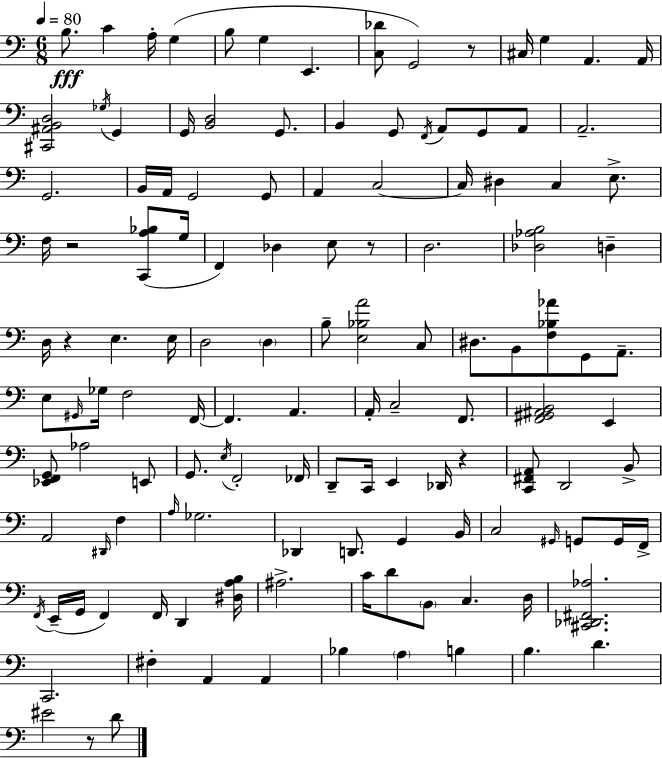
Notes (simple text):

B3/e. C4/q A3/s G3/q B3/e G3/q E2/q. [C3,Db4]/e G2/h R/e C#3/s G3/q A2/q. A2/s [C#2,A#2,B2,D3]/h {Gb3/s} G2/q G2/s [B2,D3]/h G2/e. B2/q G2/e {F2/s} A2/e G2/e A2/e A2/h. G2/h. B2/s A2/s G2/h G2/e A2/q C3/h C3/s D#3/q C3/q E3/e. F3/s R/h [C2,A3,Bb3]/e G3/s F2/q Db3/q E3/e R/e D3/h. [Db3,Ab3,B3]/h D3/q D3/s R/q E3/q. E3/s D3/h D3/q B3/e [E3,Bb3,A4]/h C3/e D#3/e. B2/e [F3,Bb3,Ab4]/e G2/e A2/e. E3/e {G#2/s} Gb3/s F3/h F2/s F2/q. A2/q. A2/s C3/h F2/e. [F2,G#2,A#2,B2]/h E2/q [Eb2,F2,G2]/e Ab3/h E2/e G2/e. {E3/s} F2/h Fb2/s D2/e C2/s E2/q Db2/s R/q [C2,F#2,A2]/e D2/h B2/e A2/h {D#2/s} F3/q {A3/s} Gb3/h. Db2/q D2/e. G2/q B2/s C3/h {G#2/s} G2/e G2/s F2/s {F2/s} E2/s G2/s F2/q F2/s D2/q [D#3,A3,B3]/s A#3/h. C4/s D4/e B2/e C3/q. D3/s [C#2,Db2,F#2,Ab3]/h. C2/h. F#3/q A2/q A2/q Bb3/q A3/q B3/q B3/q. D4/q. E#4/h R/e D4/e